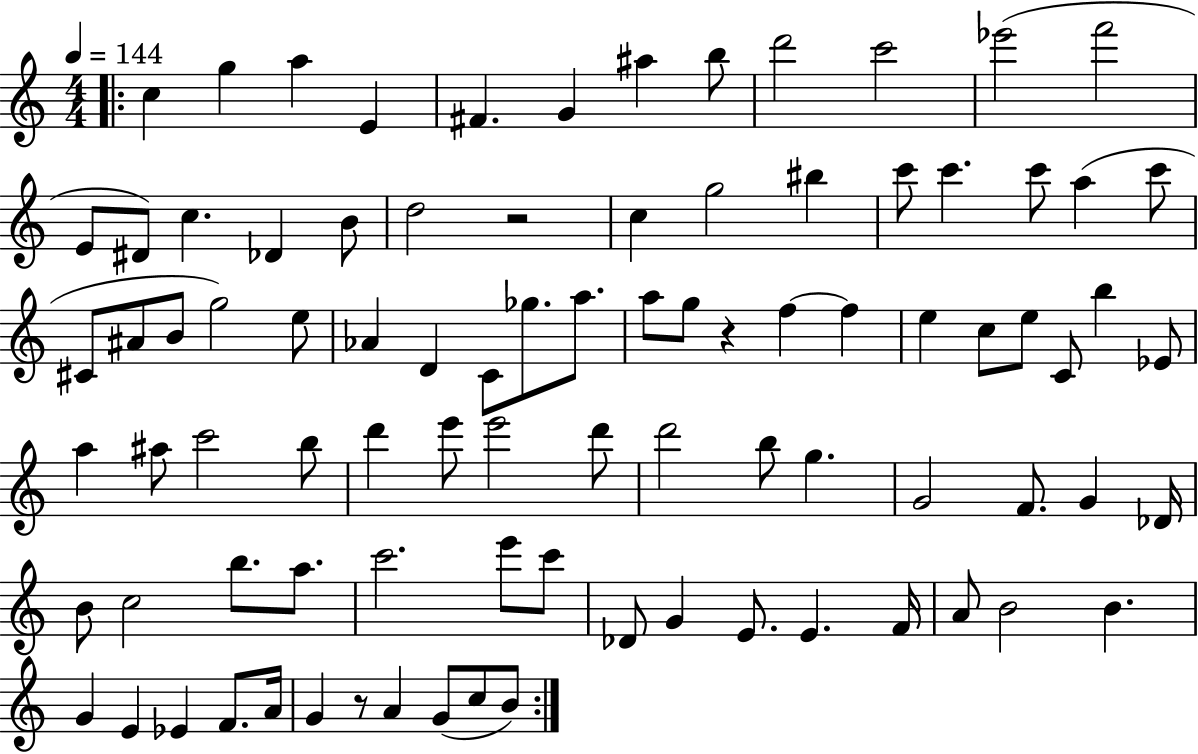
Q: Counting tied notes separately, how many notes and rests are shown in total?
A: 89